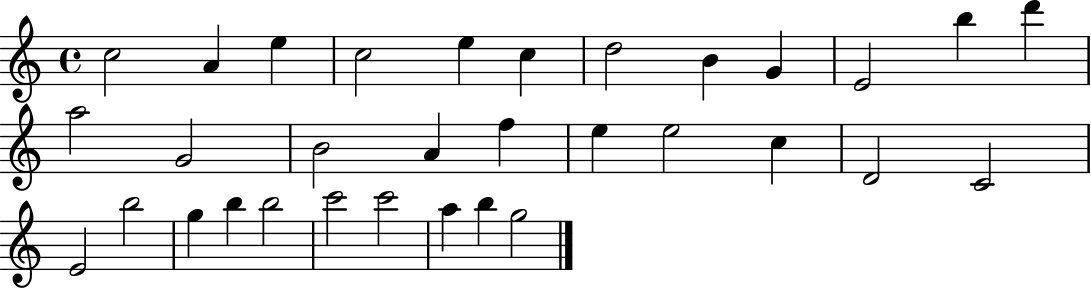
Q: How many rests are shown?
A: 0